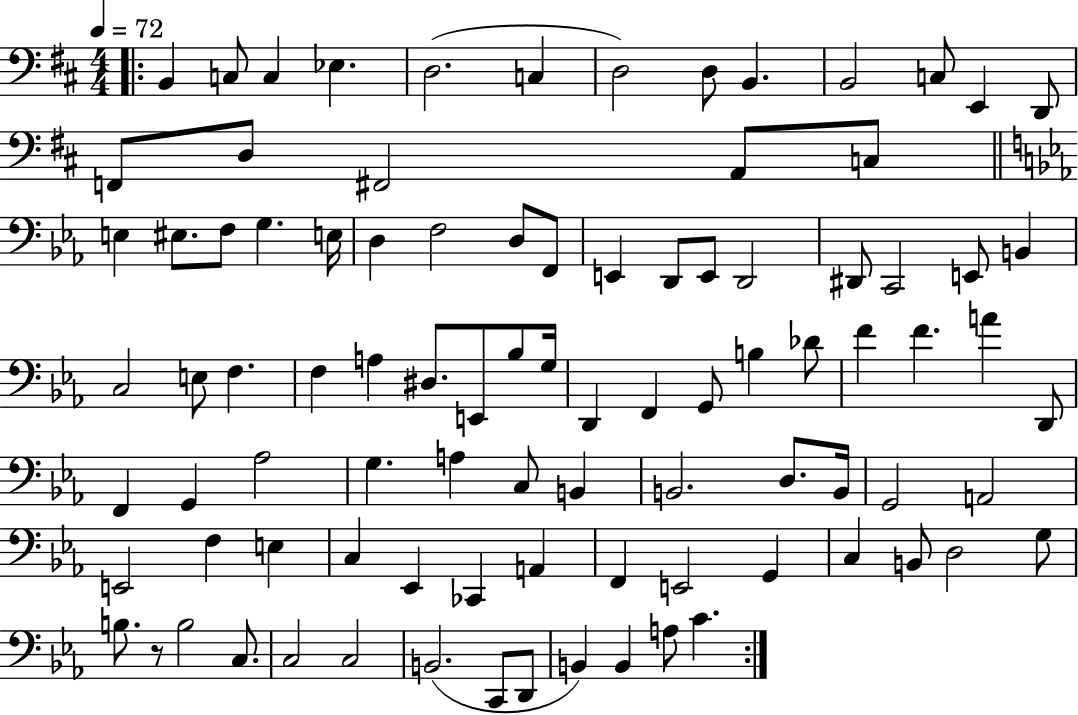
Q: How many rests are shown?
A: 1